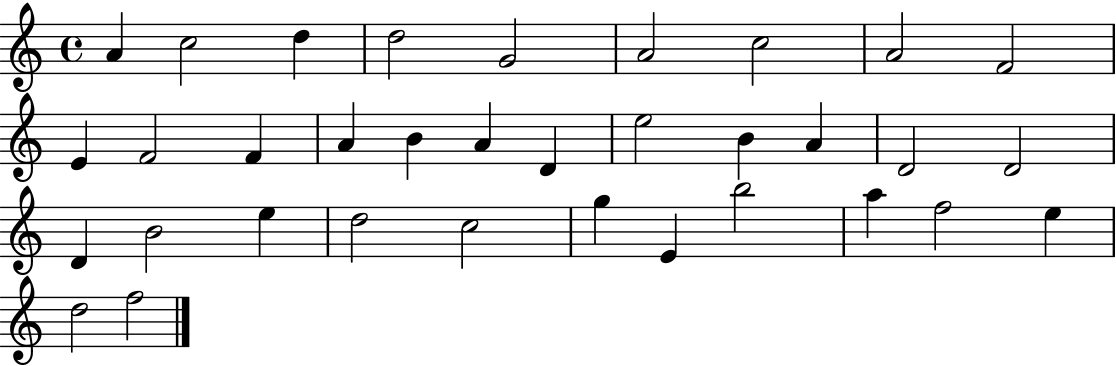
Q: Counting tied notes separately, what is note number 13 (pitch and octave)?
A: A4